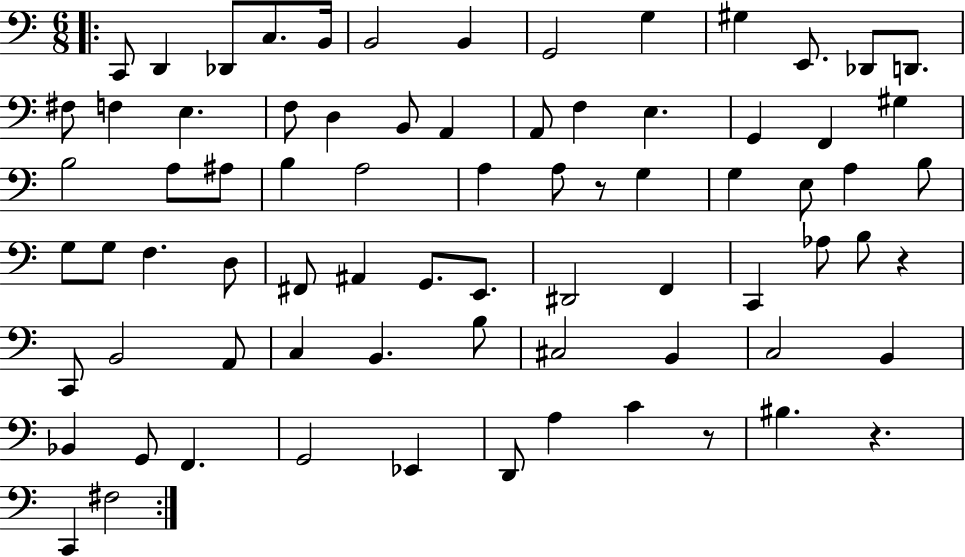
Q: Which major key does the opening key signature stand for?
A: C major